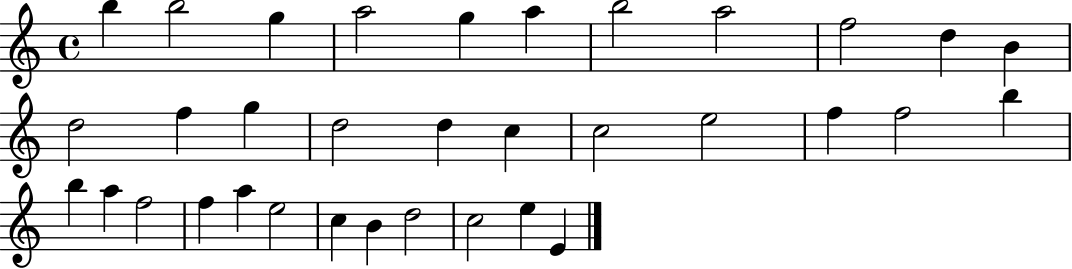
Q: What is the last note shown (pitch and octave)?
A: E4